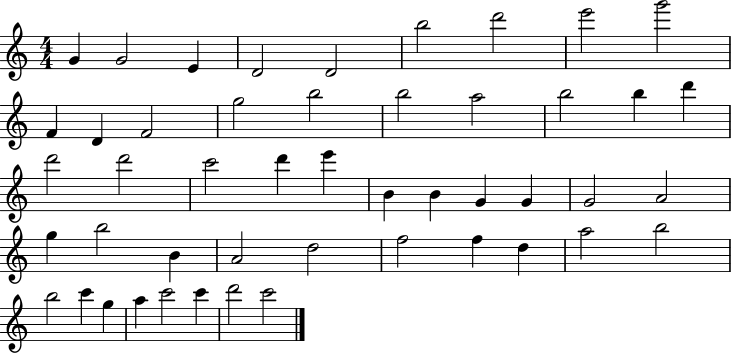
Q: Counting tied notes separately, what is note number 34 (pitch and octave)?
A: A4